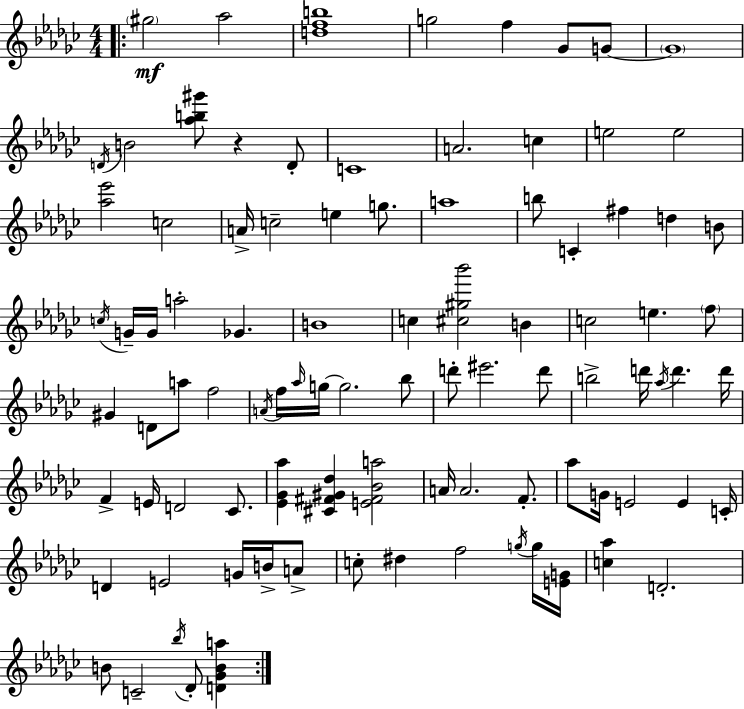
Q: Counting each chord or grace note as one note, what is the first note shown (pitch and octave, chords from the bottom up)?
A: G#5